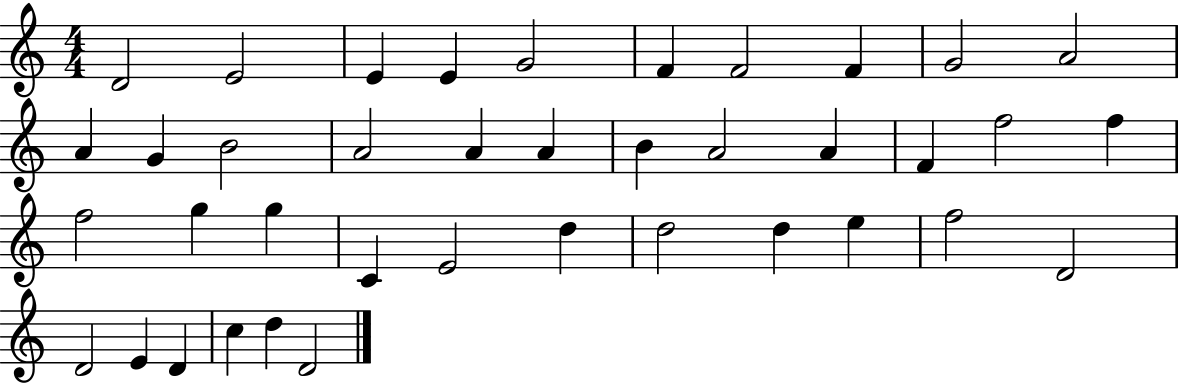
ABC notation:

X:1
T:
M:4/4
L:1/8
K:C
D4 E4 | E2 E2 G4 | F2 F4 F2 | G4 A4 |
A2 G2 B4 | A4 A2 A2 | B2 A4 A2 | F2 f4 f2 |
f4 g2 g2 | C2 E4 d2 | d4 d2 e2 | f4 D4 |
D4 E2 D2 | c2 d2 D4 |]